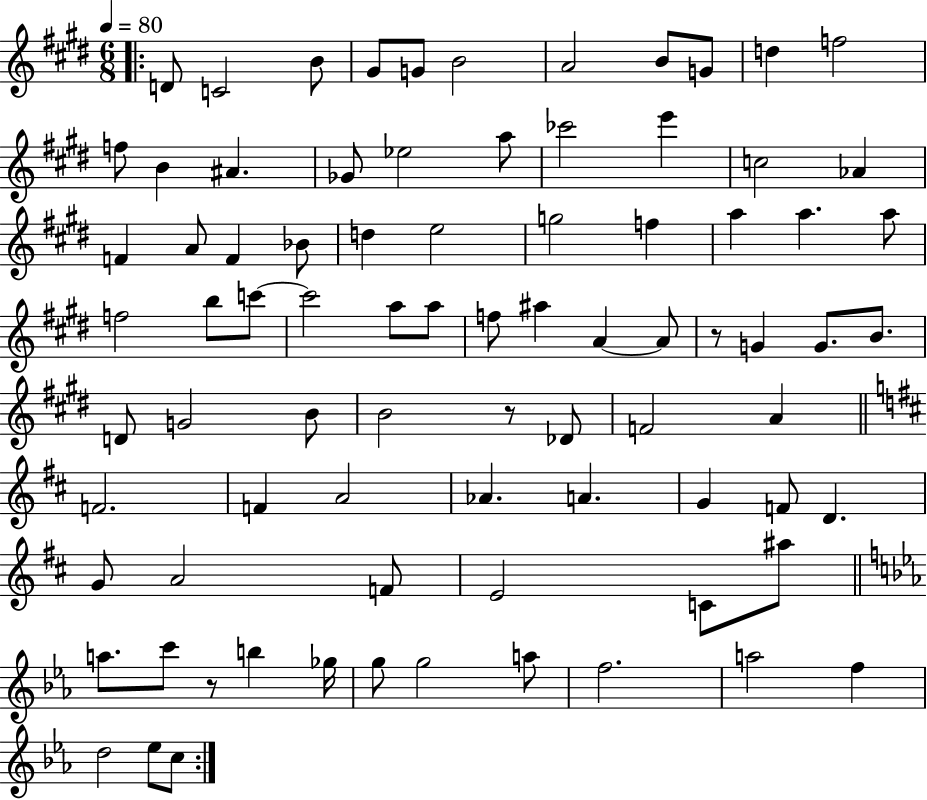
D4/e C4/h B4/e G#4/e G4/e B4/h A4/h B4/e G4/e D5/q F5/h F5/e B4/q A#4/q. Gb4/e Eb5/h A5/e Cb6/h E6/q C5/h Ab4/q F4/q A4/e F4/q Bb4/e D5/q E5/h G5/h F5/q A5/q A5/q. A5/e F5/h B5/e C6/e C6/h A5/e A5/e F5/e A#5/q A4/q A4/e R/e G4/q G4/e. B4/e. D4/e G4/h B4/e B4/h R/e Db4/e F4/h A4/q F4/h. F4/q A4/h Ab4/q. A4/q. G4/q F4/e D4/q. G4/e A4/h F4/e E4/h C4/e A#5/e A5/e. C6/e R/e B5/q Gb5/s G5/e G5/h A5/e F5/h. A5/h F5/q D5/h Eb5/e C5/e